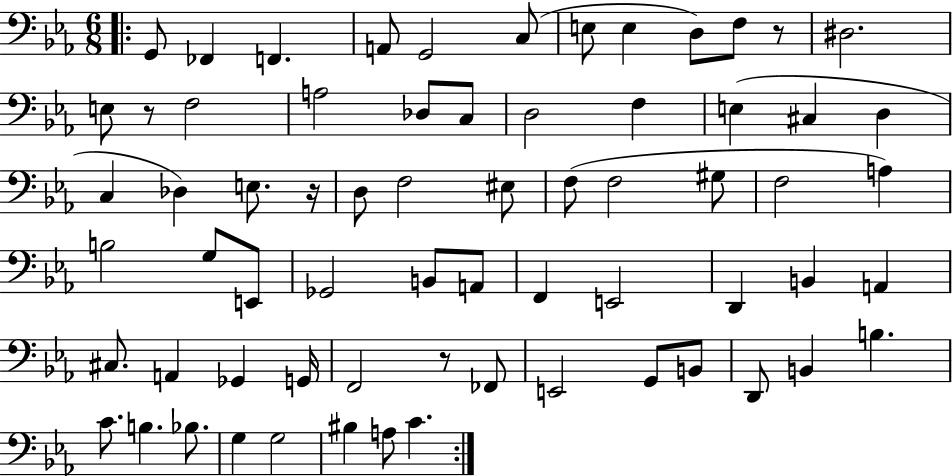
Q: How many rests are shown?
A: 4